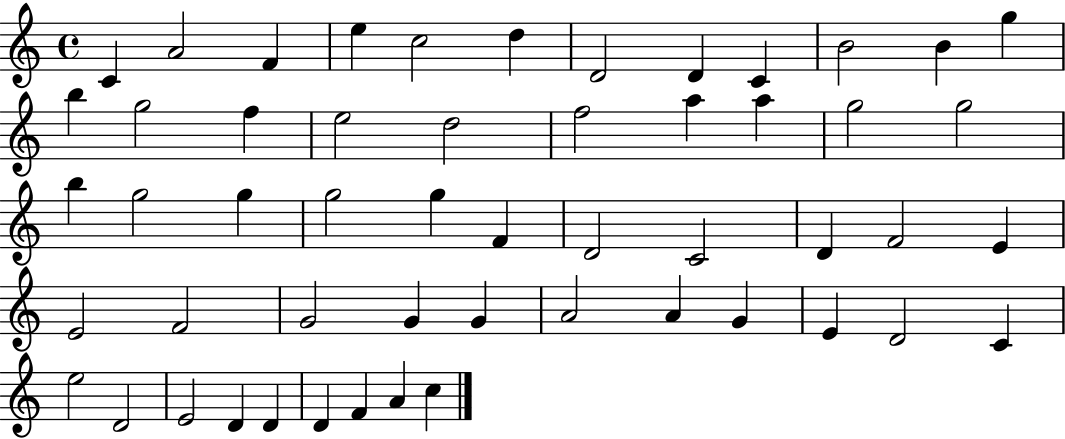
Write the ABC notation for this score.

X:1
T:
M:C
L:1/8
K:C
C2 A4 F2 | e2 c4 d2 | D4 D2 C2 | B4 B2 g2 |
b2 g4 f2 | e4 d4 | f4 a2 a2 | g4 g4 |
b2 g4 g2 | g4 g2 F2 | D4 C4 | D2 F4 E2 |
E4 F4 | G4 G2 G2 | A4 A2 G2 | E2 D4 C2 |
e4 D4 | E4 D2 D2 | D2 F2 A2 c2 |]